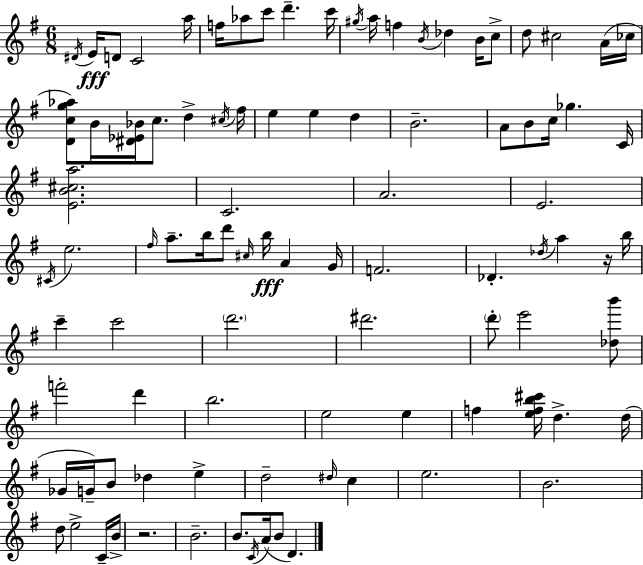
{
  \clef treble
  \numericTimeSignature
  \time 6/8
  \key g \major
  \acciaccatura { dis'16 }\fff e'16 d'8 c'2 a''16 | f''16 aes''8 c'''8 d'''4.-- c'''16 | \acciaccatura { gis''16 } a''16 f''4 \acciaccatura { b'16 } des''4 b'16 c''8-> | d''8 cis''2 a'16( ces''16 | \break <d' c'' g'' aes''>8) b'16 <dis' ees' bes'>16 c''8. d''4-> \acciaccatura { cis''16 } fis''16 | e''4 e''4 d''4 | b'2.-- | a'8 b'8 c''16 ges''4. c'16 | \break <e' b' cis'' a''>2. | c'2. | a'2. | e'2. | \break \acciaccatura { cis'16 } e''2. | \grace { fis''16 } a''8.-- b''16 d'''8 \grace { cis''16 }\fff b''16 a'4 g'16 | f'2. | des'4.-. \acciaccatura { des''16 } a''4 r16 b''16 | \break c'''4-- c'''2 | \parenthesize d'''2. | dis'''2. | \parenthesize d'''8-. e'''2 <des'' b'''>8 | \break f'''2-. d'''4 | b''2. | e''2 e''4 | f''4 <e'' f'' b'' cis'''>16 d''4.-> d''16( | \break ges'16 g'16--) b'8 des''4 e''4-> | d''2-- \grace { dis''16 } c''4 | e''2. | b'2. | \break d''8 e''2-> c'16-- b'16-> | r2. | b'2.-- | b'8. \acciaccatura { c'16 }( a'16 b'8 d'4.) | \break \bar "|."
}